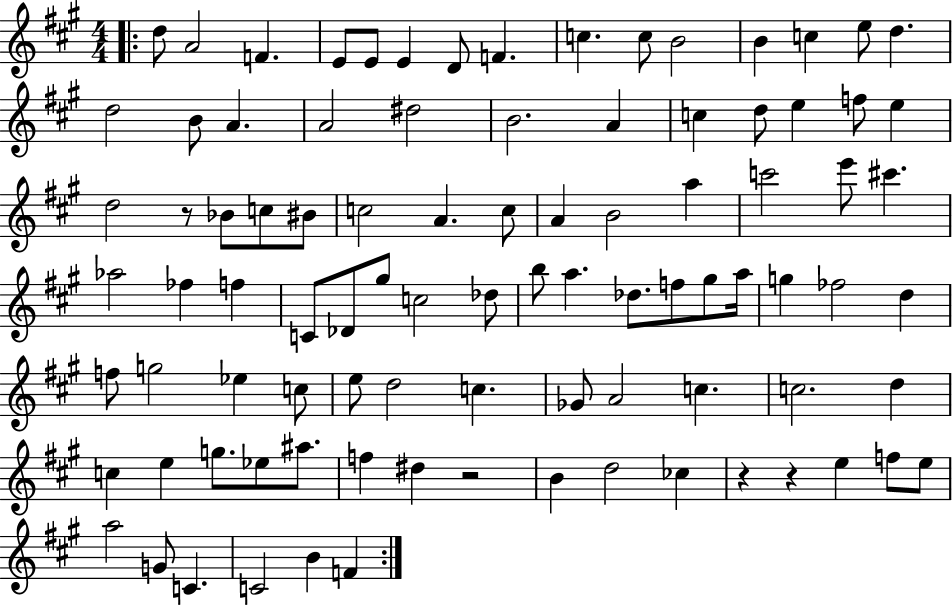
{
  \clef treble
  \numericTimeSignature
  \time 4/4
  \key a \major
  \repeat volta 2 { \bar ".|:" d''8 a'2 f'4. | e'8 e'8 e'4 d'8 f'4. | c''4. c''8 b'2 | b'4 c''4 e''8 d''4. | \break d''2 b'8 a'4. | a'2 dis''2 | b'2. a'4 | c''4 d''8 e''4 f''8 e''4 | \break d''2 r8 bes'8 c''8 bis'8 | c''2 a'4. c''8 | a'4 b'2 a''4 | c'''2 e'''8 cis'''4. | \break aes''2 fes''4 f''4 | c'8 des'8 gis''8 c''2 des''8 | b''8 a''4. des''8. f''8 gis''8 a''16 | g''4 fes''2 d''4 | \break f''8 g''2 ees''4 c''8 | e''8 d''2 c''4. | ges'8 a'2 c''4. | c''2. d''4 | \break c''4 e''4 g''8. ees''8 ais''8. | f''4 dis''4 r2 | b'4 d''2 ces''4 | r4 r4 e''4 f''8 e''8 | \break a''2 g'8 c'4. | c'2 b'4 f'4 | }
}